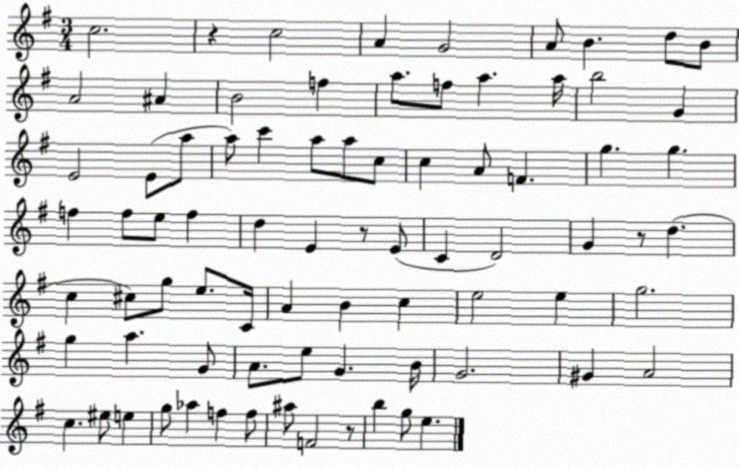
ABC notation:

X:1
T:
M:3/4
L:1/8
K:G
c6 | z2 c4 | A2 G4 | A B3 d B |
A4 ^A2 | B4 =f2 | a3/2 =f a3 a/2 | b4 G2 |
E4 (E a | a) c'2 a a c | c2 A =F3 | g3 g3 |
=f2 =f e =f2 | d2 E2 z (E | C2 D4) | G2 z (d3 |
c2 ^c) g e3/2 =C/2 | A2 B2 c2 | e4 e2 | g6 |
g2 a3 G | A3/2 e G3 B/2 | G6 | ^G2 A4 |
c3 ^e =e2 | g _a2 =f2 =f | ^a =F4 z | b2 g e3 |]